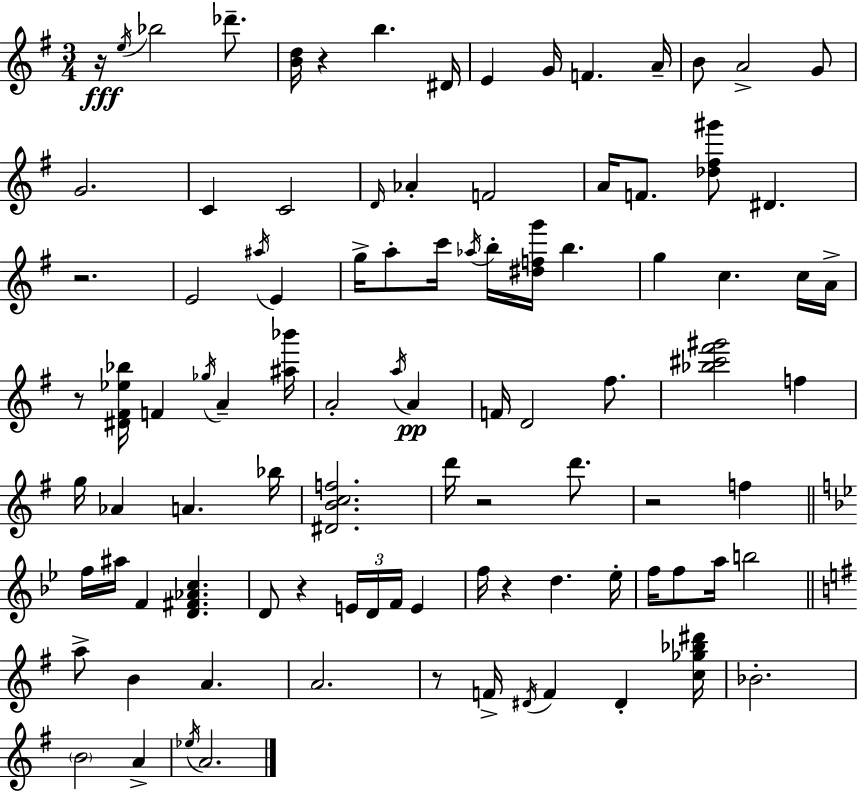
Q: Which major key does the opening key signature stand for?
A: G major